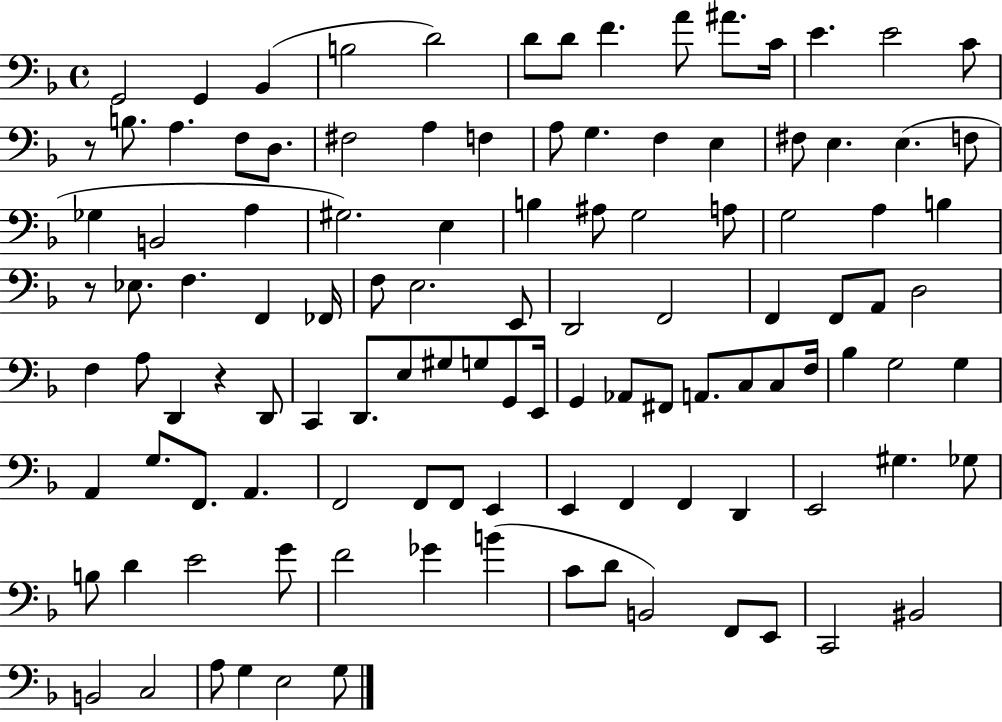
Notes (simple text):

G2/h G2/q Bb2/q B3/h D4/h D4/e D4/e F4/q. A4/e A#4/e. C4/s E4/q. E4/h C4/e R/e B3/e. A3/q. F3/e D3/e. F#3/h A3/q F3/q A3/e G3/q. F3/q E3/q F#3/e E3/q. E3/q. F3/e Gb3/q B2/h A3/q G#3/h. E3/q B3/q A#3/e G3/h A3/e G3/h A3/q B3/q R/e Eb3/e. F3/q. F2/q Fb2/s F3/e E3/h. E2/e D2/h F2/h F2/q F2/e A2/e D3/h F3/q A3/e D2/q R/q D2/e C2/q D2/e. E3/e G#3/e G3/e G2/e E2/s G2/q Ab2/e F#2/e A2/e. C3/e C3/e F3/s Bb3/q G3/h G3/q A2/q G3/e. F2/e. A2/q. F2/h F2/e F2/e E2/q E2/q F2/q F2/q D2/q E2/h G#3/q. Gb3/e B3/e D4/q E4/h G4/e F4/h Gb4/q B4/q C4/e D4/e B2/h F2/e E2/e C2/h B#2/h B2/h C3/h A3/e G3/q E3/h G3/e